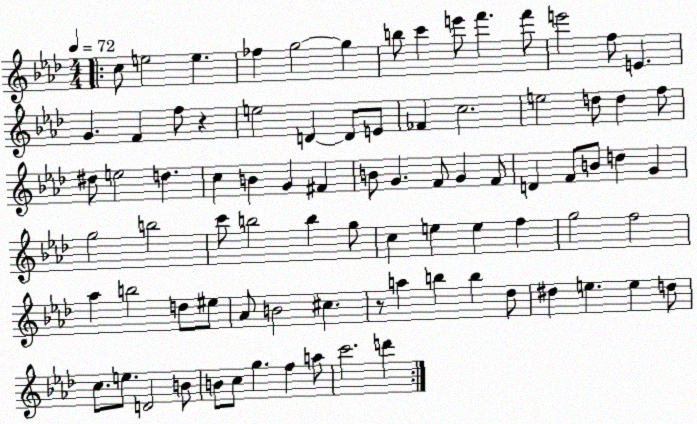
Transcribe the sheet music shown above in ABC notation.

X:1
T:
M:4/4
L:1/8
Q:1/4=72
K:Ab
|: c =e4 =e3 | _f2 g4- g2 | =b c'2 =e' f'3 f' | =e'4 f =E3 |
G3 F2 f z2 | =e4 =D2- =D =E | _F2 c6 | =e4 =d =d2 f |
^d =e4 =d3 | c2 =B2 G2 ^F2 | =B G3 F G2 F | =D2 F =B =d2 G2 |
g4 =b4 | c' =b4 =b2 g | c2 =e2 =e2 f2 | g4 f4 |
a2 =b4 =d ^e | A =B4 ^c3 | z =a2 =b2 =b2 d | ^d2 =e3 =e2 =d |
c3/2 =e3/2 =D4 =B | =B c g3 f2 =a | c'6 =d'2 :|